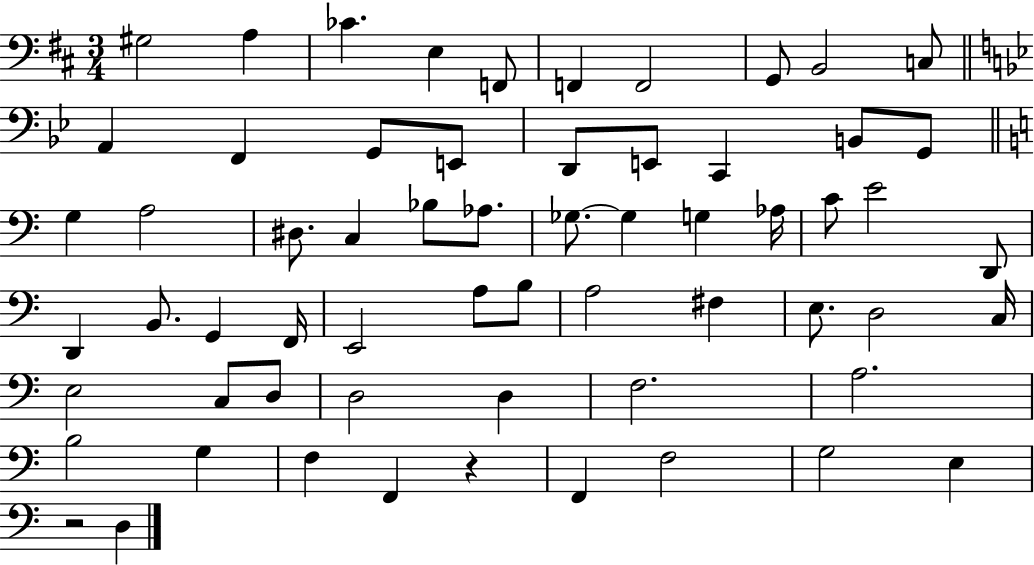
X:1
T:
M:3/4
L:1/8
K:D clef=bass
^G,4 A,2 | _C3 E,2 =F,, | =F,,2 =F,,4 | G,, B,,4 =C, ||
K:Bb clef=bass
A,,2 F,,2 G,, =E,, | D,, =E,, C,,2 =B,, G,, ||
K:Am clef=bass
G,2 A,4 | ^D,3/2 C,2 _B, _A,3/2 | _G,3/2- _G,2 =G,2 _A,/2 | C E4 D,, |
D,,2 B,,3/2 G,,2 F,,/2 | E,,4 A, B, | A,4 ^F,2 | E,3/2 D,4 C,/2 |
E,4 C, D, | D,4 D,2 | F,6 | A,6 |
B,4 G,2 | F,2 F,,2 z2 | F,,2 F,4 | G,4 E,2 |
z4 D,2 |]